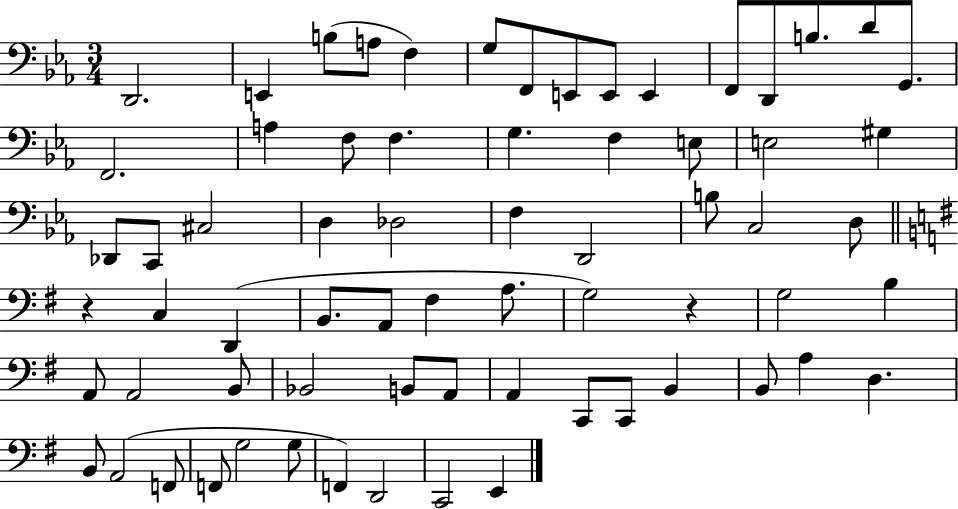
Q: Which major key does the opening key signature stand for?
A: Eb major